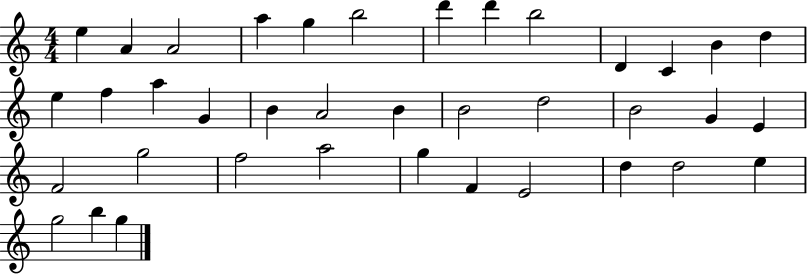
E5/q A4/q A4/h A5/q G5/q B5/h D6/q D6/q B5/h D4/q C4/q B4/q D5/q E5/q F5/q A5/q G4/q B4/q A4/h B4/q B4/h D5/h B4/h G4/q E4/q F4/h G5/h F5/h A5/h G5/q F4/q E4/h D5/q D5/h E5/q G5/h B5/q G5/q